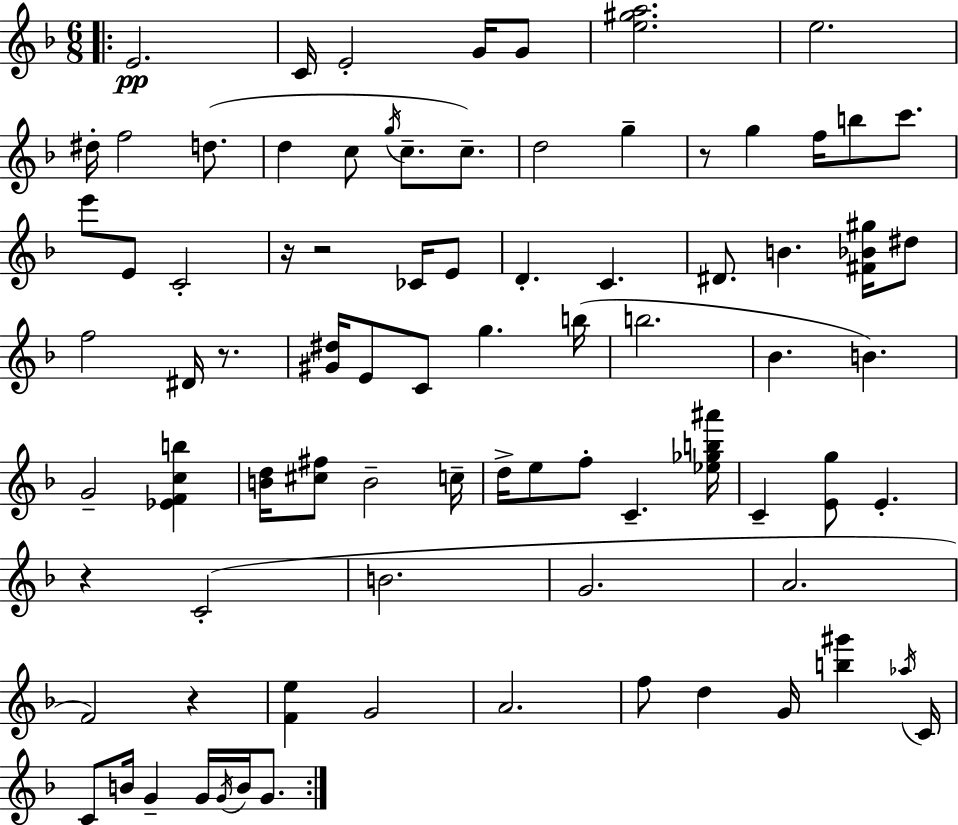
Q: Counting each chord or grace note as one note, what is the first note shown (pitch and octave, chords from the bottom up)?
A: E4